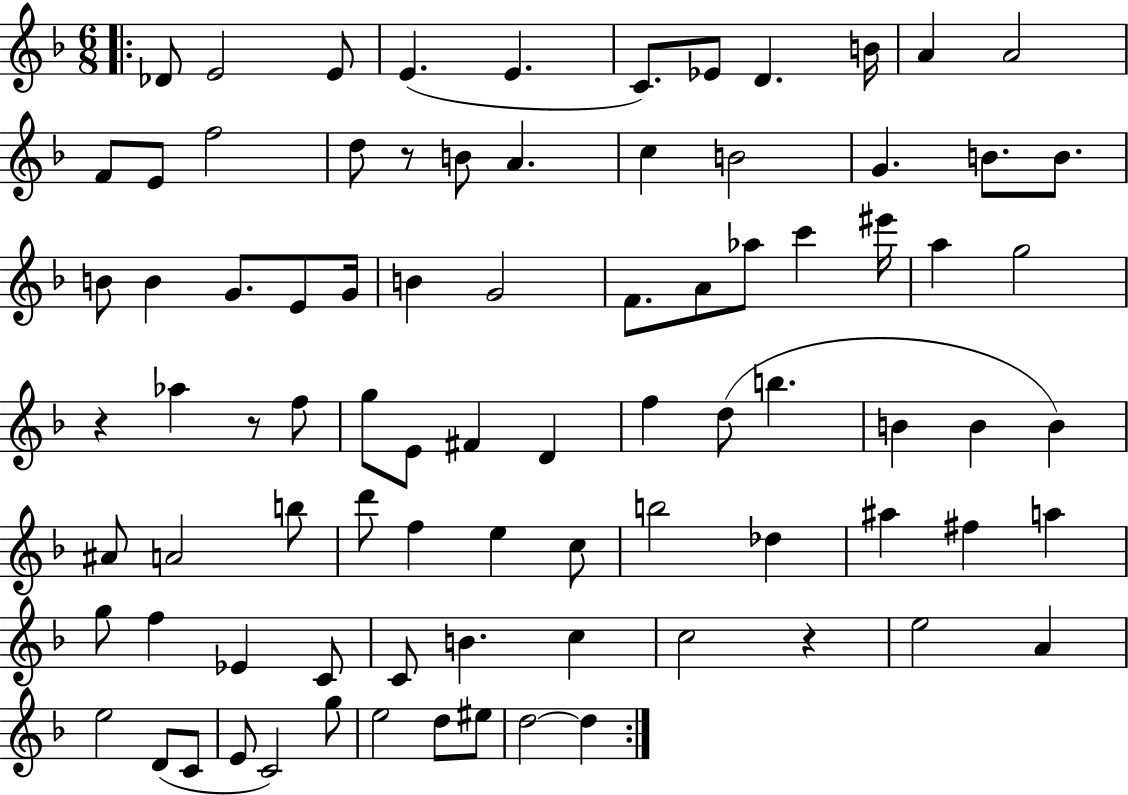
Db4/e E4/h E4/e E4/q. E4/q. C4/e. Eb4/e D4/q. B4/s A4/q A4/h F4/e E4/e F5/h D5/e R/e B4/e A4/q. C5/q B4/h G4/q. B4/e. B4/e. B4/e B4/q G4/e. E4/e G4/s B4/q G4/h F4/e. A4/e Ab5/e C6/q E#6/s A5/q G5/h R/q Ab5/q R/e F5/e G5/e E4/e F#4/q D4/q F5/q D5/e B5/q. B4/q B4/q B4/q A#4/e A4/h B5/e D6/e F5/q E5/q C5/e B5/h Db5/q A#5/q F#5/q A5/q G5/e F5/q Eb4/q C4/e C4/e B4/q. C5/q C5/h R/q E5/h A4/q E5/h D4/e C4/e E4/e C4/h G5/e E5/h D5/e E#5/e D5/h D5/q